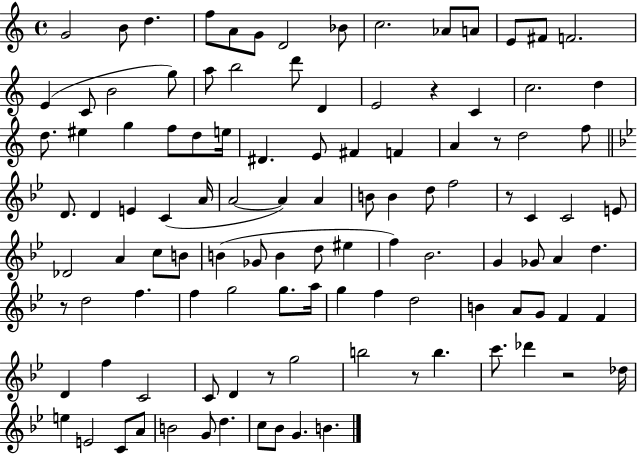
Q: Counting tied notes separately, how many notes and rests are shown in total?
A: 112